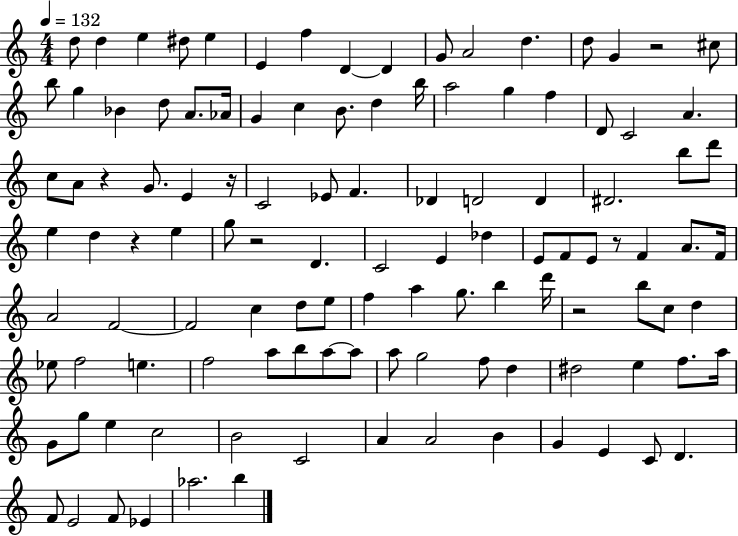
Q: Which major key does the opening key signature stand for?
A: C major